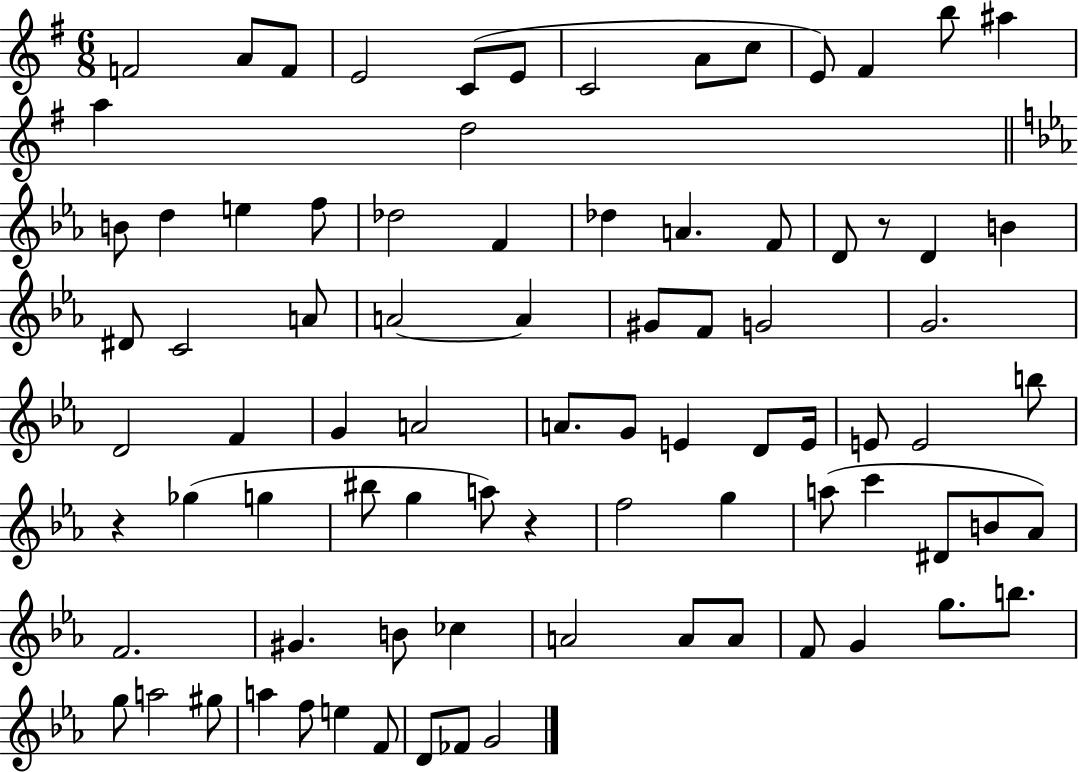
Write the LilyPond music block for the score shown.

{
  \clef treble
  \numericTimeSignature
  \time 6/8
  \key g \major
  f'2 a'8 f'8 | e'2 c'8( e'8 | c'2 a'8 c''8 | e'8) fis'4 b''8 ais''4 | \break a''4 d''2 | \bar "||" \break \key ees \major b'8 d''4 e''4 f''8 | des''2 f'4 | des''4 a'4. f'8 | d'8 r8 d'4 b'4 | \break dis'8 c'2 a'8 | a'2~ a'4 | gis'8 f'8 g'2 | g'2. | \break d'2 f'4 | g'4 a'2 | a'8. g'8 e'4 d'8 e'16 | e'8 e'2 b''8 | \break r4 ges''4( g''4 | bis''8 g''4 a''8) r4 | f''2 g''4 | a''8( c'''4 dis'8 b'8 aes'8) | \break f'2. | gis'4. b'8 ces''4 | a'2 a'8 a'8 | f'8 g'4 g''8. b''8. | \break g''8 a''2 gis''8 | a''4 f''8 e''4 f'8 | d'8 fes'8 g'2 | \bar "|."
}